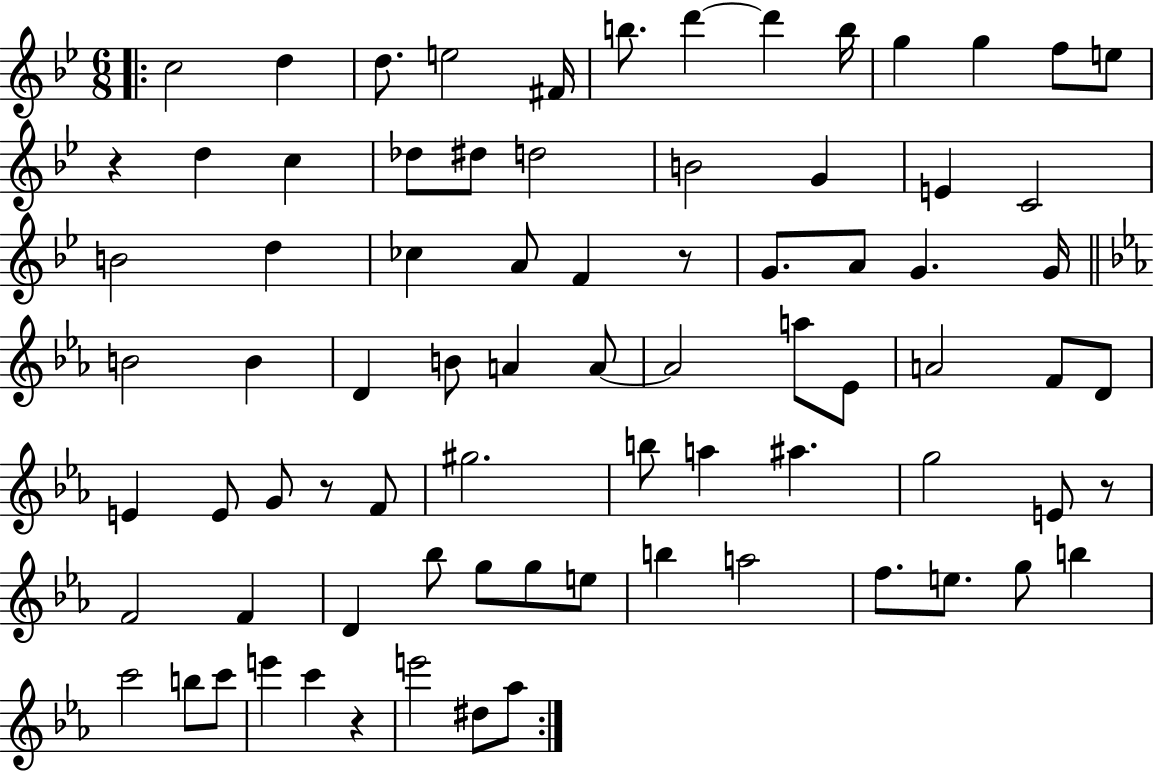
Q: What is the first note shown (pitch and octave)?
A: C5